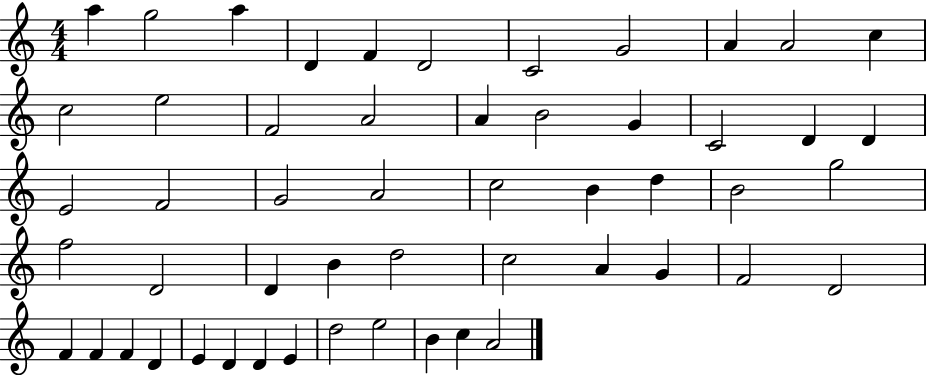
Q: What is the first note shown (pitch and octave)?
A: A5